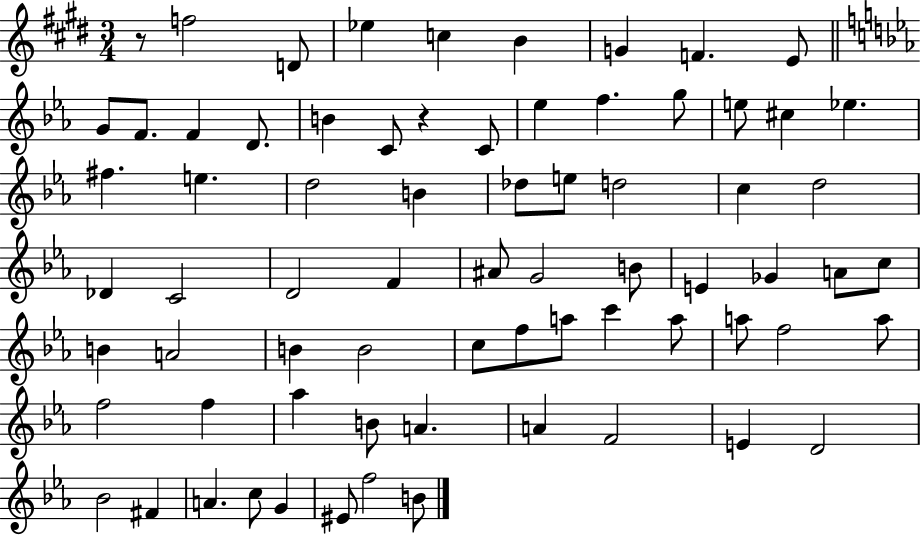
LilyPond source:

{
  \clef treble
  \numericTimeSignature
  \time 3/4
  \key e \major
  r8 f''2 d'8 | ees''4 c''4 b'4 | g'4 f'4. e'8 | \bar "||" \break \key ees \major g'8 f'8. f'4 d'8. | b'4 c'8 r4 c'8 | ees''4 f''4. g''8 | e''8 cis''4 ees''4. | \break fis''4. e''4. | d''2 b'4 | des''8 e''8 d''2 | c''4 d''2 | \break des'4 c'2 | d'2 f'4 | ais'8 g'2 b'8 | e'4 ges'4 a'8 c''8 | \break b'4 a'2 | b'4 b'2 | c''8 f''8 a''8 c'''4 a''8 | a''8 f''2 a''8 | \break f''2 f''4 | aes''4 b'8 a'4. | a'4 f'2 | e'4 d'2 | \break bes'2 fis'4 | a'4. c''8 g'4 | eis'8 f''2 b'8 | \bar "|."
}